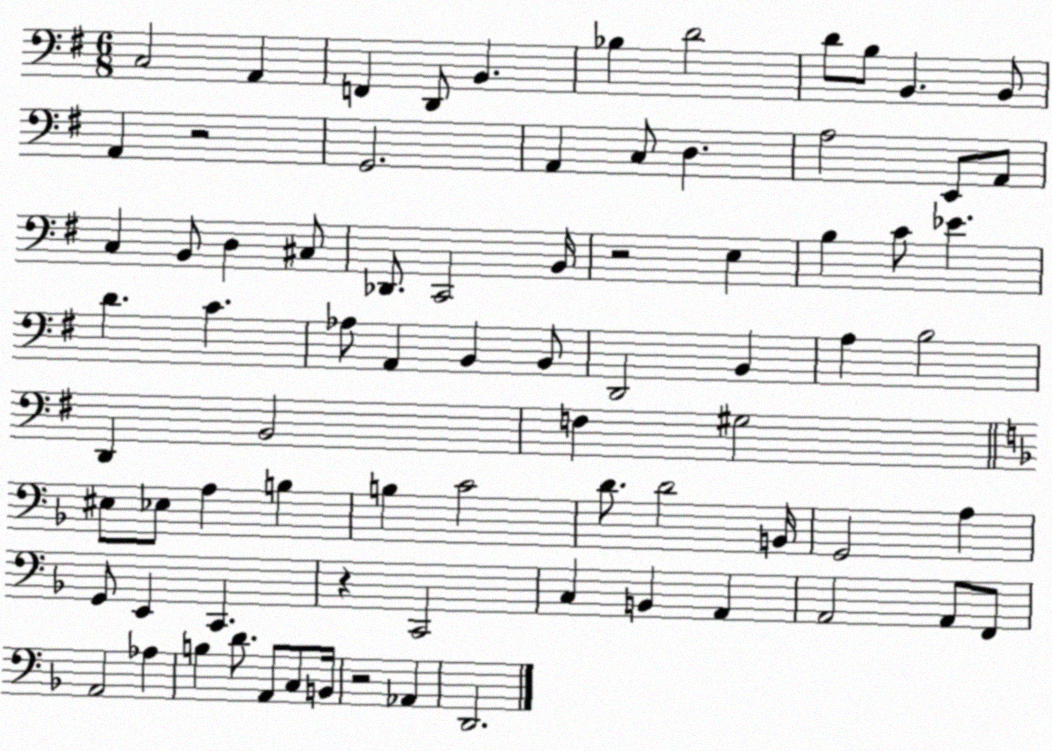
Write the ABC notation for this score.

X:1
T:
M:6/8
L:1/8
K:G clef=bass
C,4 A,,2 | =F,,2 D,, B,,3 | _B,2 D4 | D B, B,,3 B,, |
A,,2 z4 | G,,6 | A,,2 C, D,3 | A,4 E,, A,, |
C,2 B,, D,2 ^C, | _D,,3/2 C,,4 B,,/2 | z4 E,2 | B,2 C _E3 |
D3 C3 | _A, =A,,2 B,,2 B,, | D,,4 B,,2 | A,2 B,4 |
D,,2 B,,4 | =F,2 ^G,4 ||
K:F clef=bass
^E, _E, A,2 =B,2 | =B,2 C4 | D3/2 D4 =B,,/2 | G,,4 A,2 |
G,, E,,2 C,,3 | z2 C,,4 | C,2 =B,,2 A,,2 | A,,4 A,, F,, |
A,,4 _A,2 | =B,2 D3/2 A,, C, =B,,/2 | z4 _A,,2 | D,,6 |]